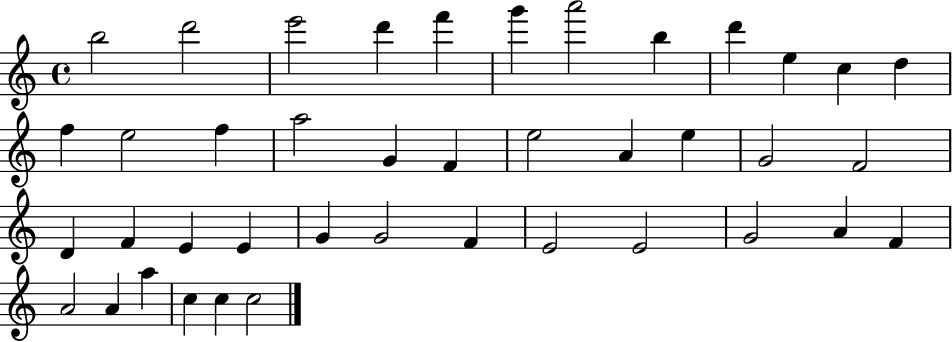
B5/h D6/h E6/h D6/q F6/q G6/q A6/h B5/q D6/q E5/q C5/q D5/q F5/q E5/h F5/q A5/h G4/q F4/q E5/h A4/q E5/q G4/h F4/h D4/q F4/q E4/q E4/q G4/q G4/h F4/q E4/h E4/h G4/h A4/q F4/q A4/h A4/q A5/q C5/q C5/q C5/h